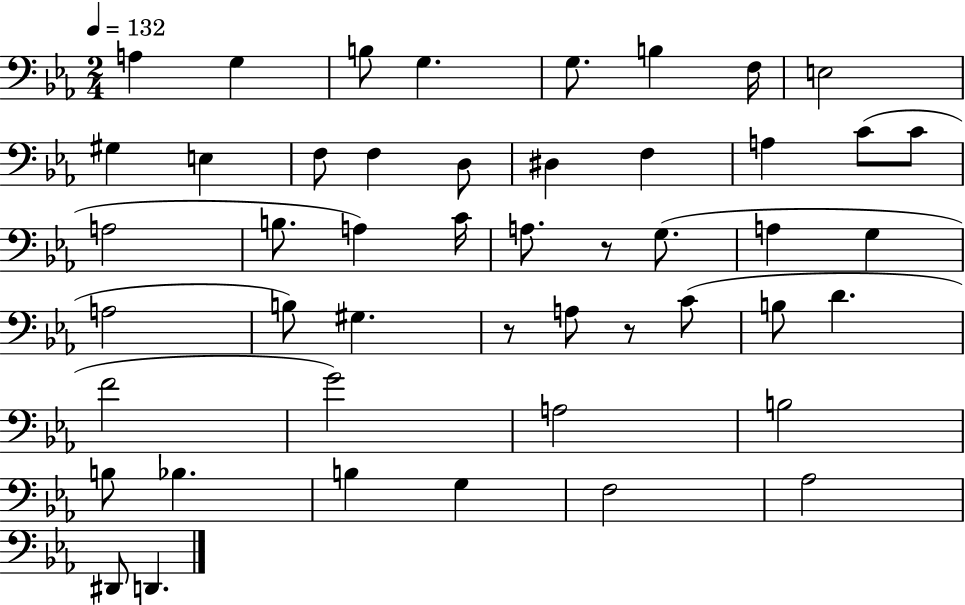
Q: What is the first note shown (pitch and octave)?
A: A3